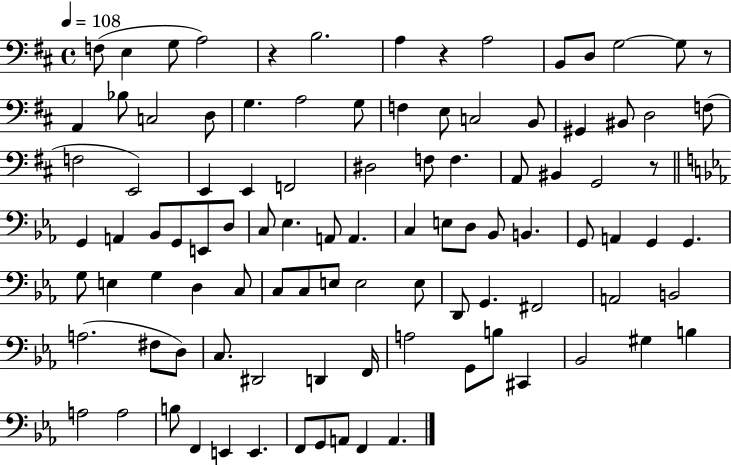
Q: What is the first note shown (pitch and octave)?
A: F3